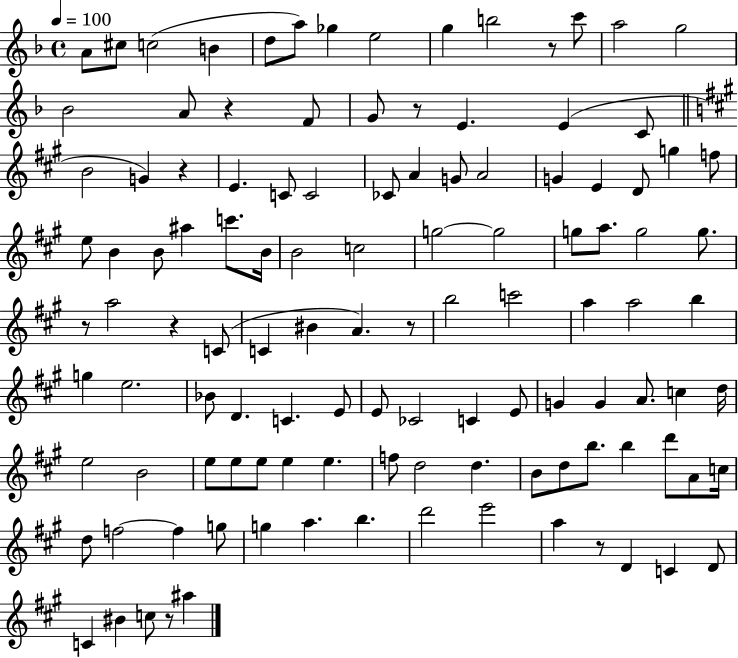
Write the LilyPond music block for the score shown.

{
  \clef treble
  \time 4/4
  \defaultTimeSignature
  \key f \major
  \tempo 4 = 100
  a'8 cis''8 c''2( b'4 | d''8 a''8) ges''4 e''2 | g''4 b''2 r8 c'''8 | a''2 g''2 | \break bes'2 a'8 r4 f'8 | g'8 r8 e'4. e'4( c'8 | \bar "||" \break \key a \major b'2 g'4) r4 | e'4. c'8 c'2 | ces'8 a'4 g'8 a'2 | g'4 e'4 d'8 g''4 f''8 | \break e''8 b'4 b'8 ais''4 c'''8. b'16 | b'2 c''2 | g''2~ g''2 | g''8 a''8. g''2 g''8. | \break r8 a''2 r4 c'8( | c'4 bis'4 a'4.) r8 | b''2 c'''2 | a''4 a''2 b''4 | \break g''4 e''2. | bes'8 d'4. c'4. e'8 | e'8 ces'2 c'4 e'8 | g'4 g'4 a'8. c''4 d''16 | \break e''2 b'2 | e''8 e''8 e''8 e''4 e''4. | f''8 d''2 d''4. | b'8 d''8 b''8. b''4 d'''8 a'8 c''16 | \break d''8 f''2~ f''4 g''8 | g''4 a''4. b''4. | d'''2 e'''2 | a''4 r8 d'4 c'4 d'8 | \break c'4 bis'4 c''8 r8 ais''4 | \bar "|."
}